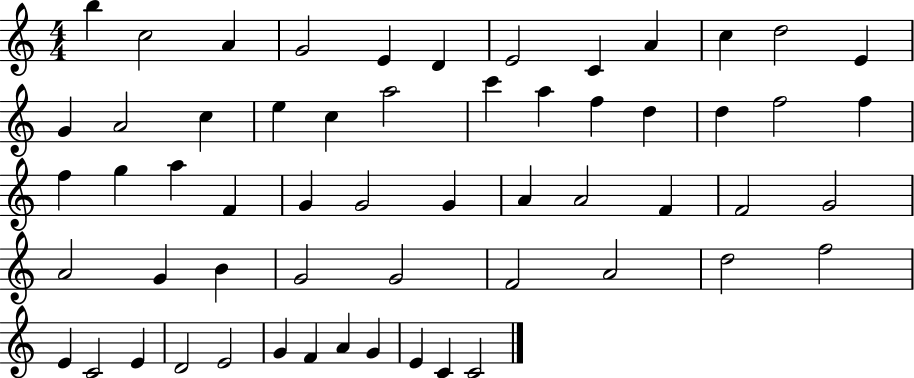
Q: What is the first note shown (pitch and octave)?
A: B5